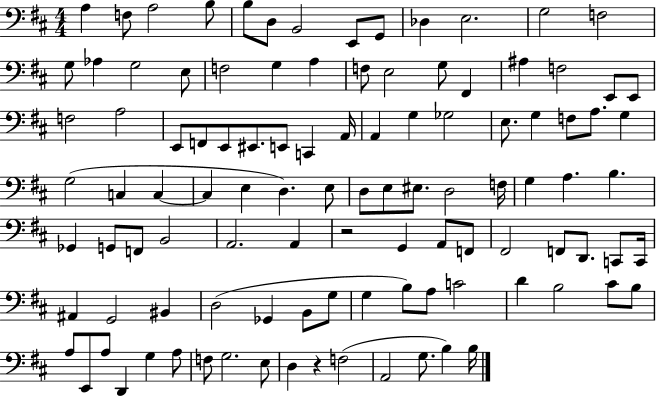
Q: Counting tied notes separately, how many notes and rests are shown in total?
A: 106